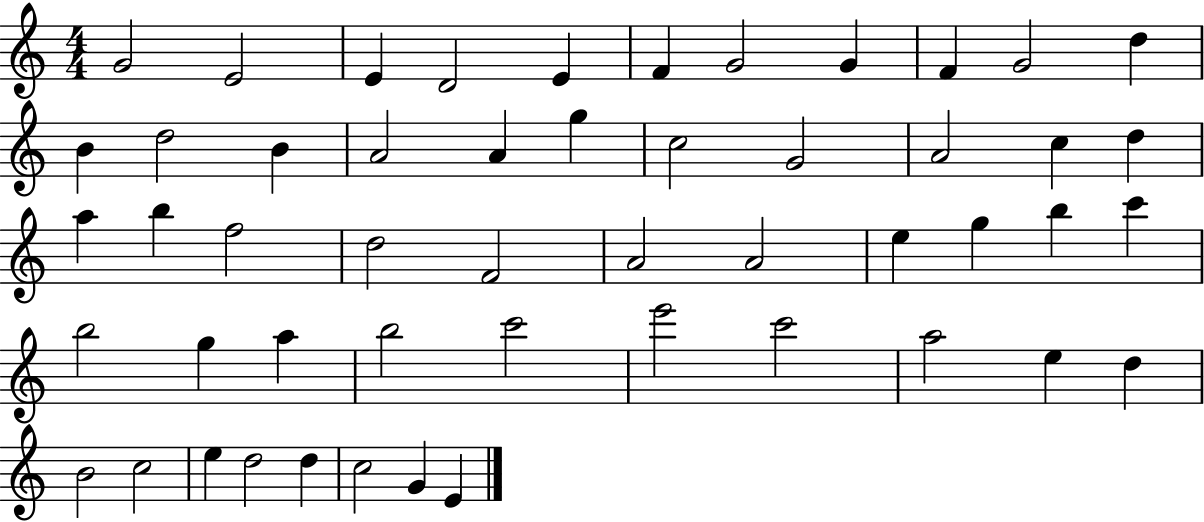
X:1
T:
M:4/4
L:1/8
K:C
G4 E4 | E2 D4 E2 | F2 G4 G2 | F2 G4 d2 |
B2 d4 B2 | A4 A2 g2 | c4 G4 | A4 c2 d2 |
a2 b2 f4 | d4 F4 | A4 A4 | e2 g2 b2 c'2 |
b4 g2 a2 | b4 c'4 | e'4 c'4 | a4 e2 d2 |
B4 c4 | e2 d4 d2 | c4 G2 E2 |]